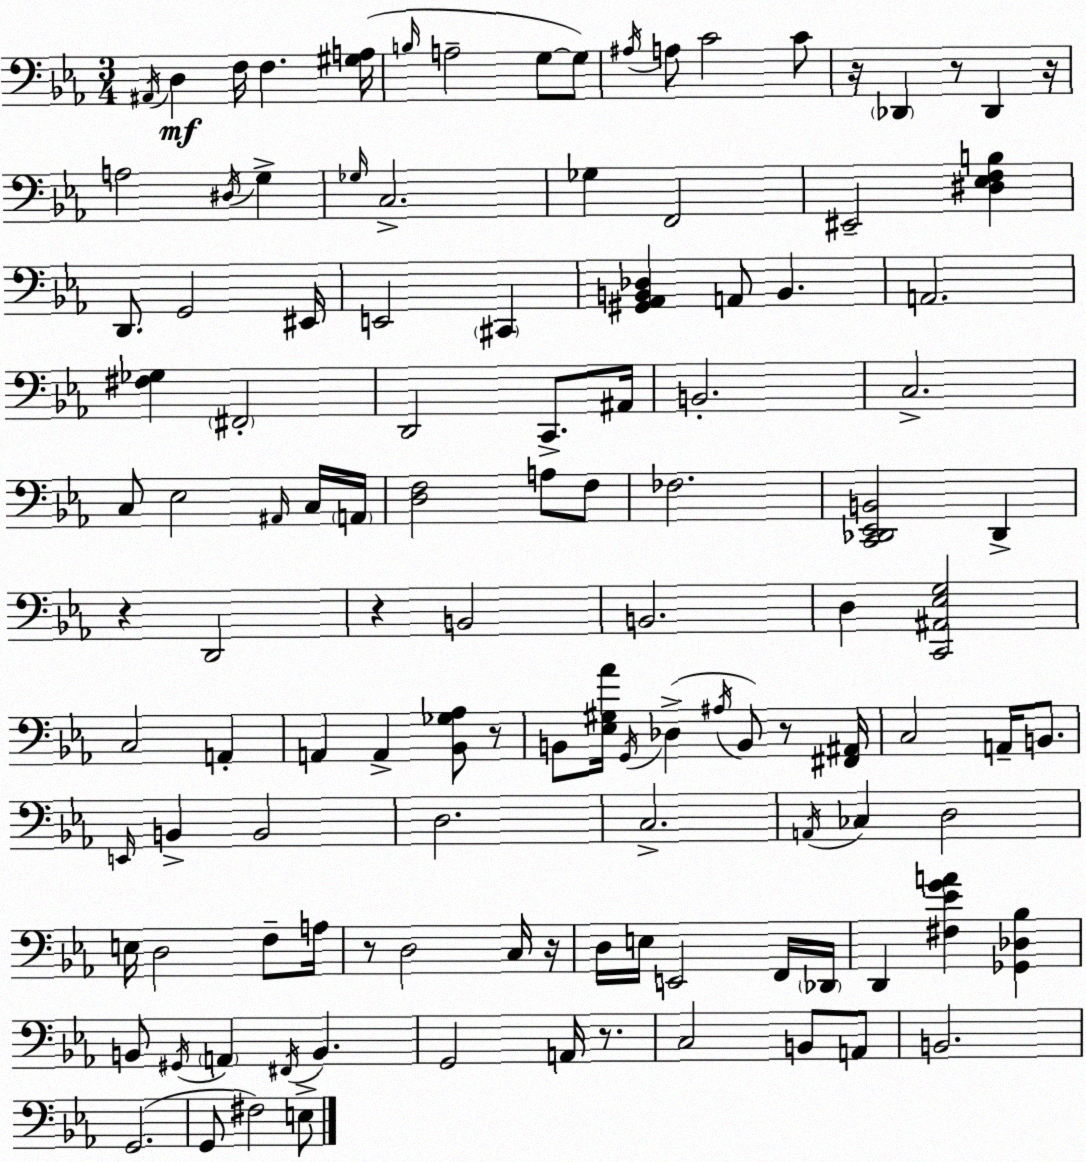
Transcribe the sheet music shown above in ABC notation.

X:1
T:
M:3/4
L:1/8
K:Eb clef=bass
{/^A,,/2} !mf!D,2 F,/2 F,3 ([^G,=A,]/2 | {=B,/2} !tenuto!=A,4 G,- G,) | {/^A,/2} =A, C4 C | z/2 _D,,2 z _D,,2 z/2 |
=A,4 {/^D,/2} !accent!G,2 | {_G,/2} !accent!C,6 | _G,2 F,,4 | !tenuto!^E,,4 [^D,_E,F,=B,]2 |
D,,3/2 G,,4 ^E,,/2 | =E,,4 ^C,,2 | [^G,,A,,=B,,_D,]2 =A,, =B,,3 | =A,,6 |
[^F,_G,]2 .^F,,4 | D,,4 !accent!C,,3/2 ^A,,/2 | .=B,,6 | !accent!C,6 |
C, E,4 {^A,,/2} C,/2 =A,,/2 | [D,F,]4 =A, F, | _F,6 | [C,,_D,,E,,=B,,]4 !accent!_D,,2 |
z2 D,,4 | z2 =B,,4 | =B,,6 | D,2 [C,,^A,,E,G,]4 |
C,4 .=A,,2 | =A,,2 !accent!=A,,2 [B,,_G,_A,] z | =B,, [E,^G,A]/2 {/=G,,/2} (!accent!_D,2 {/^A,/2} =B,,) z [^F,,^A,,]/2 | C,4 !tenuto!=A,,/2 =B,,3/2 |
{=E,,/2} !accent!=B,,2 =B,,4 | D,6 | !accent!C,6 | {/=A,,/2} _C,2 D,4 |
=E,/2 D,4 !tenuto!F, =A,/2 | z D,4 C,/2 z/2 | D,/2 =E,/2 =E,,4 F,,/2 _D,,/2 | D,,2 [^F,EG=A]2 [_G,,_D,B,]2 |
=B,, {/^G,,/2} =A,,2 {/^F,,/2} =B,,3 | G,,4 =A,,/2 z3/2 | C,4 =B,, =A,, | =B,,6 |
(G,,6 | G,, ^F,4) !accent!=E, |]